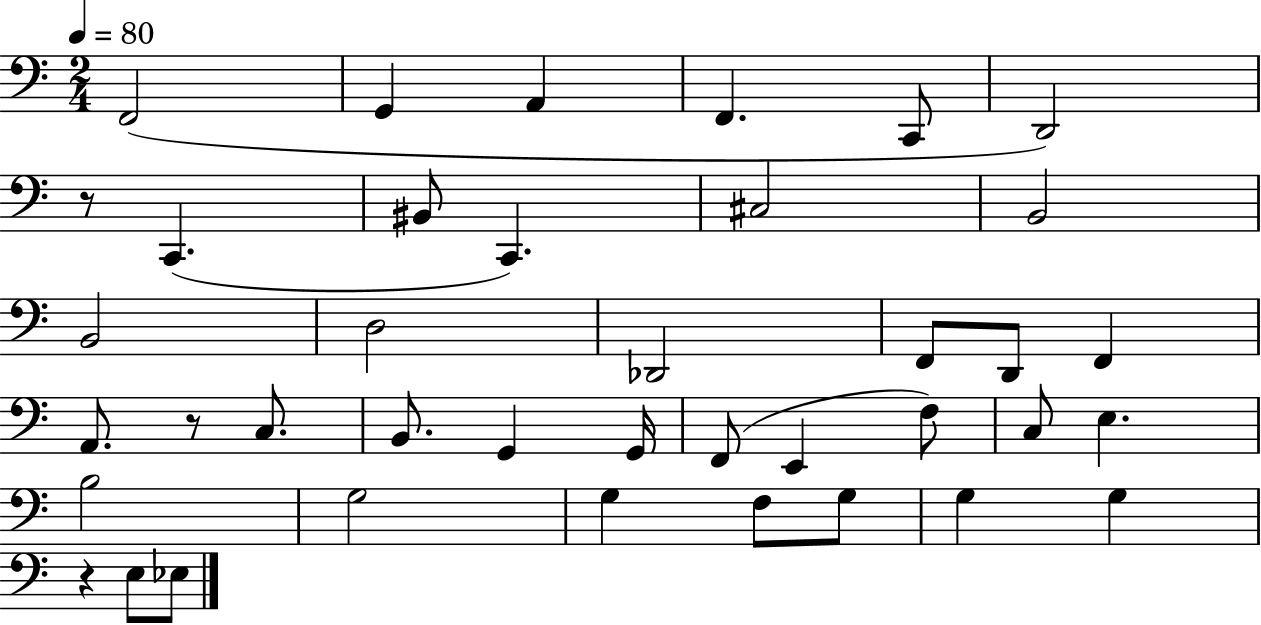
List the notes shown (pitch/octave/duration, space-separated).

F2/h G2/q A2/q F2/q. C2/e D2/h R/e C2/q. B#2/e C2/q. C#3/h B2/h B2/h D3/h Db2/h F2/e D2/e F2/q A2/e. R/e C3/e. B2/e. G2/q G2/s F2/e E2/q F3/e C3/e E3/q. B3/h G3/h G3/q F3/e G3/e G3/q G3/q R/q E3/e Eb3/e